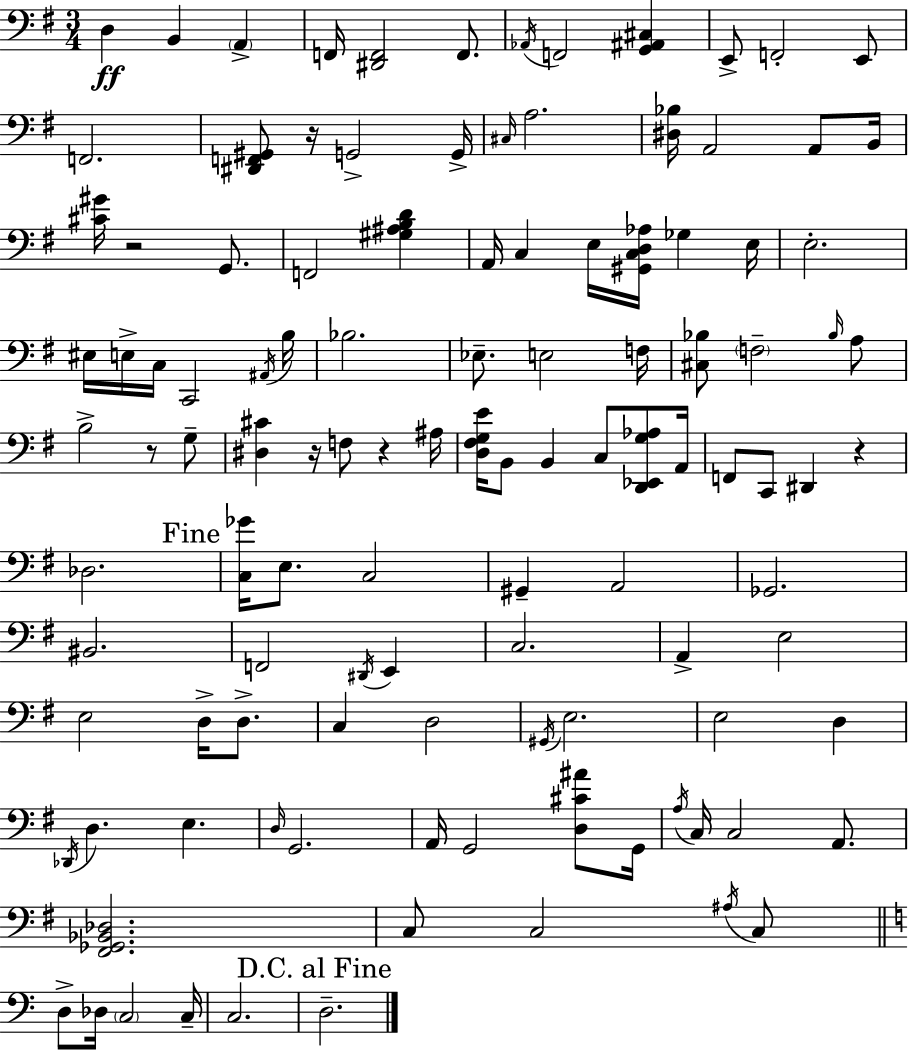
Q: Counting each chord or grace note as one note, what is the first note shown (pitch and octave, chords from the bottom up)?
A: D3